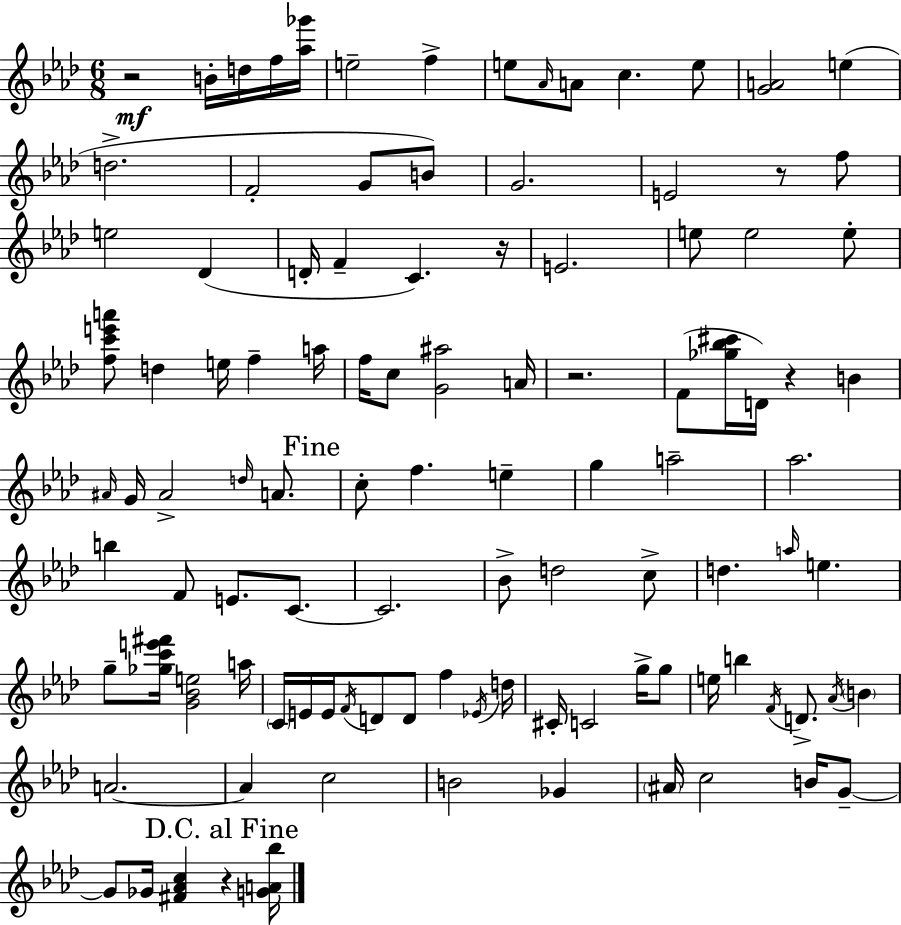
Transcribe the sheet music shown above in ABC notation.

X:1
T:
M:6/8
L:1/8
K:Fm
!mf!z4 .=B/2 =d/2 f/2 [a_g']/2 | !tenuto!=e4 !accent!f2 | =e {A/2} =A c3 =e | [G=A]4 (=e2 |
!accent!=d6 | .F4 G =B) | G6 | =E4 z f |
=e4 (D2 | .=D/2 !tenuto!F2 C3) z/2 | =E6 | =e =e4 .=e |
[fc'=e'=a'] =d2 =e/2 !tenuto!f2 =a/2 | f/2 c [G^a]4 =A/2 | z6 | (F [_gb^c']/2 =D/2) z2 =B2 |
{^A/2} G/2 !accent!^A4 {=d/2} =A3/2 "^Fine"| .c f3 !tenuto!=e2 | g2 !tenuto!=a4 | a6 |
=b2 F =E3/2 C3/2- | C6 | !accent!B =d4 !accent!c | =d3 {=a/2} =e3 |
!tenuto!g [_gc'=e'^f']/2 [=GB=e]4 =a/2 | C/2 =E/2 =E/2 {/F/2} =D =D f2 {/_E/2} =d/2 | .^C/2 =C4 !accent!g/2 g | =e/2 =b2 {/F/2} !accent!=D3/2 {/A/2} =B2 |
=A6- | =A2 c4 | =B4 _G2 | ^A/2 c4 =B/2 !tenuto!G- |
G _G/2 [^FAc]2 z2 [=G=Ab]/2 "^D.C. al Fine"|]